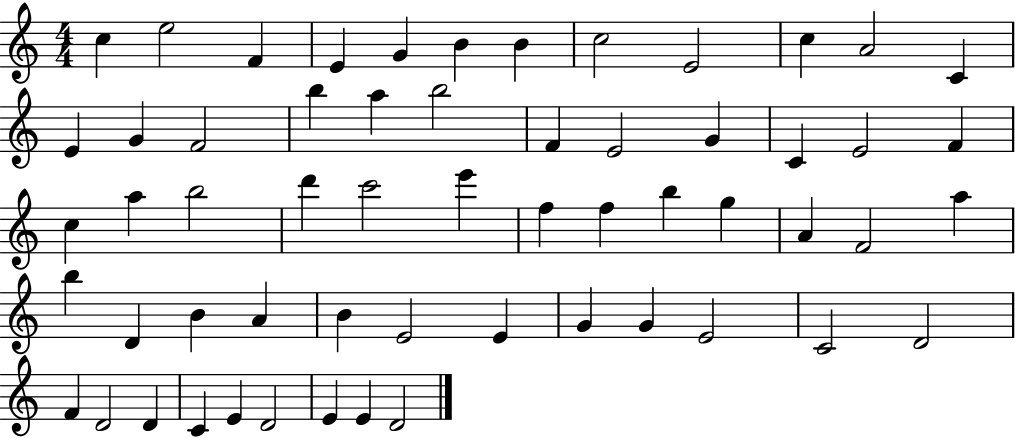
C5/q E5/h F4/q E4/q G4/q B4/q B4/q C5/h E4/h C5/q A4/h C4/q E4/q G4/q F4/h B5/q A5/q B5/h F4/q E4/h G4/q C4/q E4/h F4/q C5/q A5/q B5/h D6/q C6/h E6/q F5/q F5/q B5/q G5/q A4/q F4/h A5/q B5/q D4/q B4/q A4/q B4/q E4/h E4/q G4/q G4/q E4/h C4/h D4/h F4/q D4/h D4/q C4/q E4/q D4/h E4/q E4/q D4/h